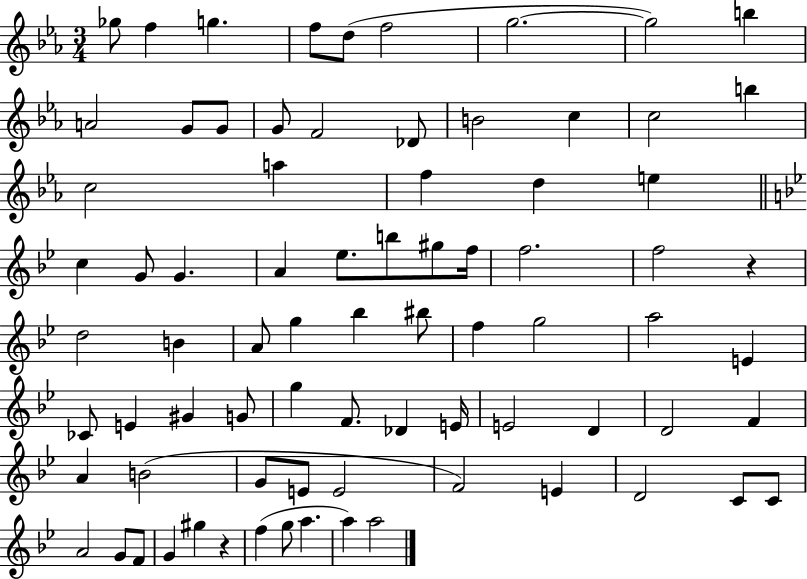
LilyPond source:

{
  \clef treble
  \numericTimeSignature
  \time 3/4
  \key ees \major
  ges''8 f''4 g''4. | f''8 d''8( f''2 | g''2.~ | g''2) b''4 | \break a'2 g'8 g'8 | g'8 f'2 des'8 | b'2 c''4 | c''2 b''4 | \break c''2 a''4 | f''4 d''4 e''4 | \bar "||" \break \key bes \major c''4 g'8 g'4. | a'4 ees''8. b''8 gis''8 f''16 | f''2. | f''2 r4 | \break d''2 b'4 | a'8 g''4 bes''4 bis''8 | f''4 g''2 | a''2 e'4 | \break ces'8 e'4 gis'4 g'8 | g''4 f'8. des'4 e'16 | e'2 d'4 | d'2 f'4 | \break a'4 b'2( | g'8 e'8 e'2 | f'2) e'4 | d'2 c'8 c'8 | \break a'2 g'8 f'8 | g'4 gis''4 r4 | f''4( g''8 a''4. | a''4) a''2 | \break \bar "|."
}